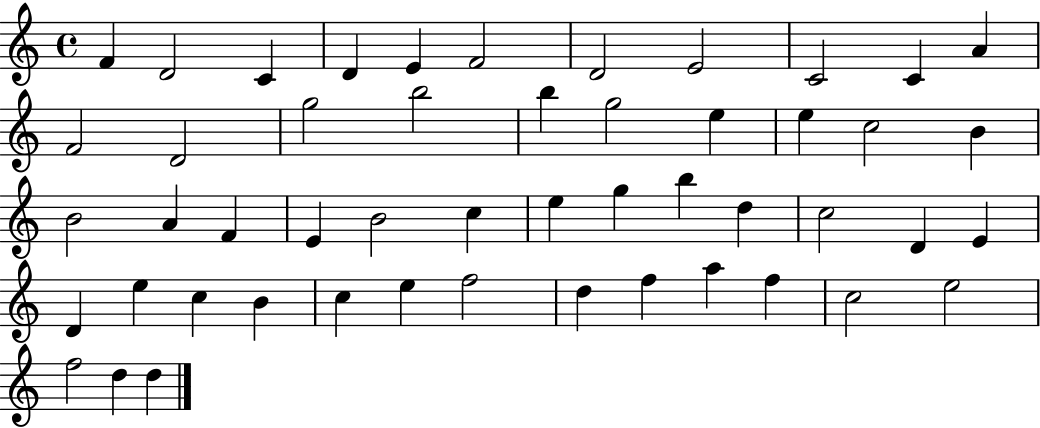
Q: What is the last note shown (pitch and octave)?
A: D5